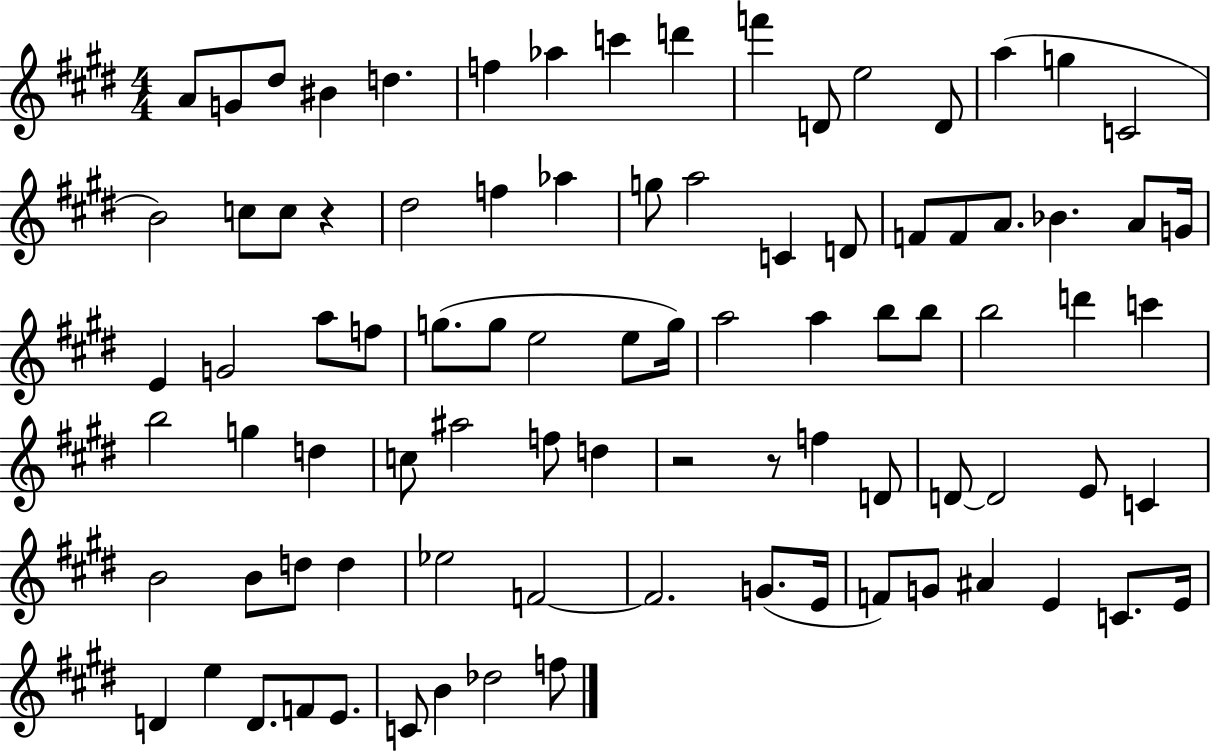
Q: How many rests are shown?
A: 3